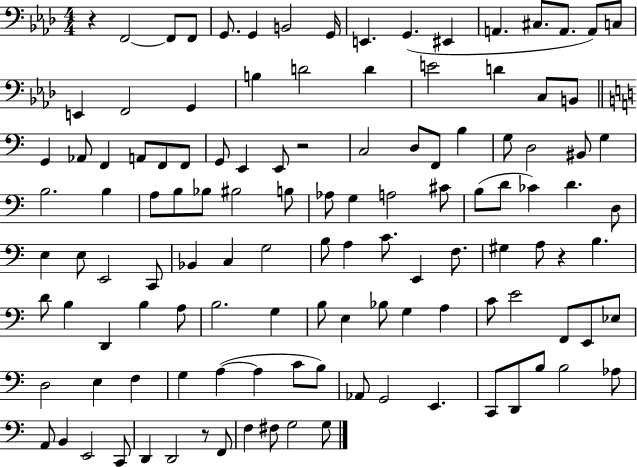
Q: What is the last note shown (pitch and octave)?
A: G3